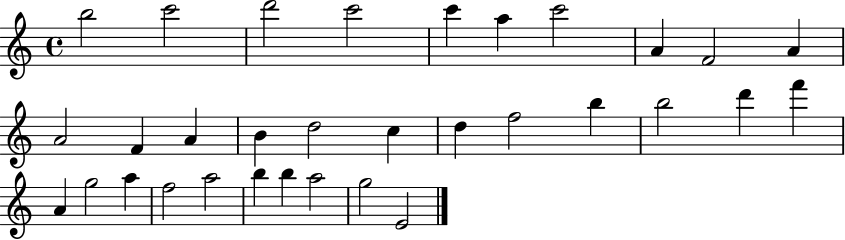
{
  \clef treble
  \time 4/4
  \defaultTimeSignature
  \key c \major
  b''2 c'''2 | d'''2 c'''2 | c'''4 a''4 c'''2 | a'4 f'2 a'4 | \break a'2 f'4 a'4 | b'4 d''2 c''4 | d''4 f''2 b''4 | b''2 d'''4 f'''4 | \break a'4 g''2 a''4 | f''2 a''2 | b''4 b''4 a''2 | g''2 e'2 | \break \bar "|."
}